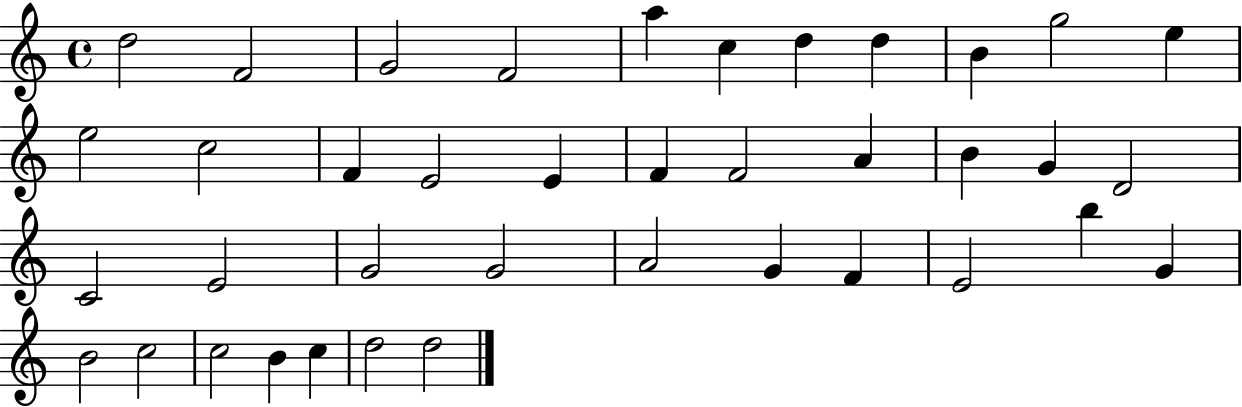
{
  \clef treble
  \time 4/4
  \defaultTimeSignature
  \key c \major
  d''2 f'2 | g'2 f'2 | a''4 c''4 d''4 d''4 | b'4 g''2 e''4 | \break e''2 c''2 | f'4 e'2 e'4 | f'4 f'2 a'4 | b'4 g'4 d'2 | \break c'2 e'2 | g'2 g'2 | a'2 g'4 f'4 | e'2 b''4 g'4 | \break b'2 c''2 | c''2 b'4 c''4 | d''2 d''2 | \bar "|."
}